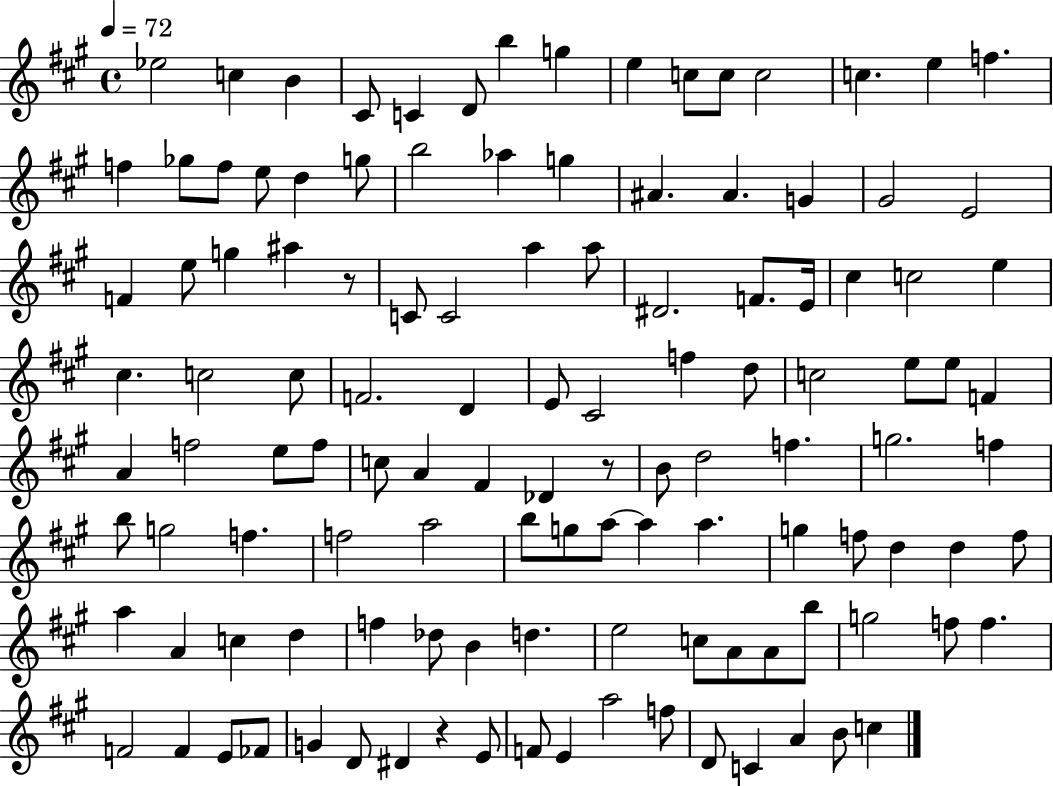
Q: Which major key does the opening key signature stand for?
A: A major